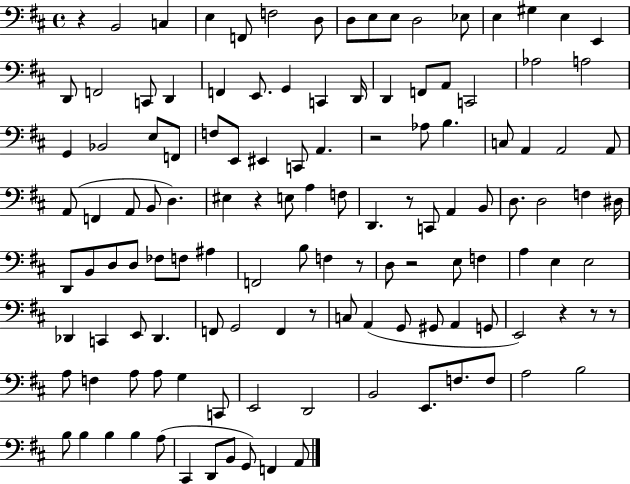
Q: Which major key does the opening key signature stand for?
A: D major